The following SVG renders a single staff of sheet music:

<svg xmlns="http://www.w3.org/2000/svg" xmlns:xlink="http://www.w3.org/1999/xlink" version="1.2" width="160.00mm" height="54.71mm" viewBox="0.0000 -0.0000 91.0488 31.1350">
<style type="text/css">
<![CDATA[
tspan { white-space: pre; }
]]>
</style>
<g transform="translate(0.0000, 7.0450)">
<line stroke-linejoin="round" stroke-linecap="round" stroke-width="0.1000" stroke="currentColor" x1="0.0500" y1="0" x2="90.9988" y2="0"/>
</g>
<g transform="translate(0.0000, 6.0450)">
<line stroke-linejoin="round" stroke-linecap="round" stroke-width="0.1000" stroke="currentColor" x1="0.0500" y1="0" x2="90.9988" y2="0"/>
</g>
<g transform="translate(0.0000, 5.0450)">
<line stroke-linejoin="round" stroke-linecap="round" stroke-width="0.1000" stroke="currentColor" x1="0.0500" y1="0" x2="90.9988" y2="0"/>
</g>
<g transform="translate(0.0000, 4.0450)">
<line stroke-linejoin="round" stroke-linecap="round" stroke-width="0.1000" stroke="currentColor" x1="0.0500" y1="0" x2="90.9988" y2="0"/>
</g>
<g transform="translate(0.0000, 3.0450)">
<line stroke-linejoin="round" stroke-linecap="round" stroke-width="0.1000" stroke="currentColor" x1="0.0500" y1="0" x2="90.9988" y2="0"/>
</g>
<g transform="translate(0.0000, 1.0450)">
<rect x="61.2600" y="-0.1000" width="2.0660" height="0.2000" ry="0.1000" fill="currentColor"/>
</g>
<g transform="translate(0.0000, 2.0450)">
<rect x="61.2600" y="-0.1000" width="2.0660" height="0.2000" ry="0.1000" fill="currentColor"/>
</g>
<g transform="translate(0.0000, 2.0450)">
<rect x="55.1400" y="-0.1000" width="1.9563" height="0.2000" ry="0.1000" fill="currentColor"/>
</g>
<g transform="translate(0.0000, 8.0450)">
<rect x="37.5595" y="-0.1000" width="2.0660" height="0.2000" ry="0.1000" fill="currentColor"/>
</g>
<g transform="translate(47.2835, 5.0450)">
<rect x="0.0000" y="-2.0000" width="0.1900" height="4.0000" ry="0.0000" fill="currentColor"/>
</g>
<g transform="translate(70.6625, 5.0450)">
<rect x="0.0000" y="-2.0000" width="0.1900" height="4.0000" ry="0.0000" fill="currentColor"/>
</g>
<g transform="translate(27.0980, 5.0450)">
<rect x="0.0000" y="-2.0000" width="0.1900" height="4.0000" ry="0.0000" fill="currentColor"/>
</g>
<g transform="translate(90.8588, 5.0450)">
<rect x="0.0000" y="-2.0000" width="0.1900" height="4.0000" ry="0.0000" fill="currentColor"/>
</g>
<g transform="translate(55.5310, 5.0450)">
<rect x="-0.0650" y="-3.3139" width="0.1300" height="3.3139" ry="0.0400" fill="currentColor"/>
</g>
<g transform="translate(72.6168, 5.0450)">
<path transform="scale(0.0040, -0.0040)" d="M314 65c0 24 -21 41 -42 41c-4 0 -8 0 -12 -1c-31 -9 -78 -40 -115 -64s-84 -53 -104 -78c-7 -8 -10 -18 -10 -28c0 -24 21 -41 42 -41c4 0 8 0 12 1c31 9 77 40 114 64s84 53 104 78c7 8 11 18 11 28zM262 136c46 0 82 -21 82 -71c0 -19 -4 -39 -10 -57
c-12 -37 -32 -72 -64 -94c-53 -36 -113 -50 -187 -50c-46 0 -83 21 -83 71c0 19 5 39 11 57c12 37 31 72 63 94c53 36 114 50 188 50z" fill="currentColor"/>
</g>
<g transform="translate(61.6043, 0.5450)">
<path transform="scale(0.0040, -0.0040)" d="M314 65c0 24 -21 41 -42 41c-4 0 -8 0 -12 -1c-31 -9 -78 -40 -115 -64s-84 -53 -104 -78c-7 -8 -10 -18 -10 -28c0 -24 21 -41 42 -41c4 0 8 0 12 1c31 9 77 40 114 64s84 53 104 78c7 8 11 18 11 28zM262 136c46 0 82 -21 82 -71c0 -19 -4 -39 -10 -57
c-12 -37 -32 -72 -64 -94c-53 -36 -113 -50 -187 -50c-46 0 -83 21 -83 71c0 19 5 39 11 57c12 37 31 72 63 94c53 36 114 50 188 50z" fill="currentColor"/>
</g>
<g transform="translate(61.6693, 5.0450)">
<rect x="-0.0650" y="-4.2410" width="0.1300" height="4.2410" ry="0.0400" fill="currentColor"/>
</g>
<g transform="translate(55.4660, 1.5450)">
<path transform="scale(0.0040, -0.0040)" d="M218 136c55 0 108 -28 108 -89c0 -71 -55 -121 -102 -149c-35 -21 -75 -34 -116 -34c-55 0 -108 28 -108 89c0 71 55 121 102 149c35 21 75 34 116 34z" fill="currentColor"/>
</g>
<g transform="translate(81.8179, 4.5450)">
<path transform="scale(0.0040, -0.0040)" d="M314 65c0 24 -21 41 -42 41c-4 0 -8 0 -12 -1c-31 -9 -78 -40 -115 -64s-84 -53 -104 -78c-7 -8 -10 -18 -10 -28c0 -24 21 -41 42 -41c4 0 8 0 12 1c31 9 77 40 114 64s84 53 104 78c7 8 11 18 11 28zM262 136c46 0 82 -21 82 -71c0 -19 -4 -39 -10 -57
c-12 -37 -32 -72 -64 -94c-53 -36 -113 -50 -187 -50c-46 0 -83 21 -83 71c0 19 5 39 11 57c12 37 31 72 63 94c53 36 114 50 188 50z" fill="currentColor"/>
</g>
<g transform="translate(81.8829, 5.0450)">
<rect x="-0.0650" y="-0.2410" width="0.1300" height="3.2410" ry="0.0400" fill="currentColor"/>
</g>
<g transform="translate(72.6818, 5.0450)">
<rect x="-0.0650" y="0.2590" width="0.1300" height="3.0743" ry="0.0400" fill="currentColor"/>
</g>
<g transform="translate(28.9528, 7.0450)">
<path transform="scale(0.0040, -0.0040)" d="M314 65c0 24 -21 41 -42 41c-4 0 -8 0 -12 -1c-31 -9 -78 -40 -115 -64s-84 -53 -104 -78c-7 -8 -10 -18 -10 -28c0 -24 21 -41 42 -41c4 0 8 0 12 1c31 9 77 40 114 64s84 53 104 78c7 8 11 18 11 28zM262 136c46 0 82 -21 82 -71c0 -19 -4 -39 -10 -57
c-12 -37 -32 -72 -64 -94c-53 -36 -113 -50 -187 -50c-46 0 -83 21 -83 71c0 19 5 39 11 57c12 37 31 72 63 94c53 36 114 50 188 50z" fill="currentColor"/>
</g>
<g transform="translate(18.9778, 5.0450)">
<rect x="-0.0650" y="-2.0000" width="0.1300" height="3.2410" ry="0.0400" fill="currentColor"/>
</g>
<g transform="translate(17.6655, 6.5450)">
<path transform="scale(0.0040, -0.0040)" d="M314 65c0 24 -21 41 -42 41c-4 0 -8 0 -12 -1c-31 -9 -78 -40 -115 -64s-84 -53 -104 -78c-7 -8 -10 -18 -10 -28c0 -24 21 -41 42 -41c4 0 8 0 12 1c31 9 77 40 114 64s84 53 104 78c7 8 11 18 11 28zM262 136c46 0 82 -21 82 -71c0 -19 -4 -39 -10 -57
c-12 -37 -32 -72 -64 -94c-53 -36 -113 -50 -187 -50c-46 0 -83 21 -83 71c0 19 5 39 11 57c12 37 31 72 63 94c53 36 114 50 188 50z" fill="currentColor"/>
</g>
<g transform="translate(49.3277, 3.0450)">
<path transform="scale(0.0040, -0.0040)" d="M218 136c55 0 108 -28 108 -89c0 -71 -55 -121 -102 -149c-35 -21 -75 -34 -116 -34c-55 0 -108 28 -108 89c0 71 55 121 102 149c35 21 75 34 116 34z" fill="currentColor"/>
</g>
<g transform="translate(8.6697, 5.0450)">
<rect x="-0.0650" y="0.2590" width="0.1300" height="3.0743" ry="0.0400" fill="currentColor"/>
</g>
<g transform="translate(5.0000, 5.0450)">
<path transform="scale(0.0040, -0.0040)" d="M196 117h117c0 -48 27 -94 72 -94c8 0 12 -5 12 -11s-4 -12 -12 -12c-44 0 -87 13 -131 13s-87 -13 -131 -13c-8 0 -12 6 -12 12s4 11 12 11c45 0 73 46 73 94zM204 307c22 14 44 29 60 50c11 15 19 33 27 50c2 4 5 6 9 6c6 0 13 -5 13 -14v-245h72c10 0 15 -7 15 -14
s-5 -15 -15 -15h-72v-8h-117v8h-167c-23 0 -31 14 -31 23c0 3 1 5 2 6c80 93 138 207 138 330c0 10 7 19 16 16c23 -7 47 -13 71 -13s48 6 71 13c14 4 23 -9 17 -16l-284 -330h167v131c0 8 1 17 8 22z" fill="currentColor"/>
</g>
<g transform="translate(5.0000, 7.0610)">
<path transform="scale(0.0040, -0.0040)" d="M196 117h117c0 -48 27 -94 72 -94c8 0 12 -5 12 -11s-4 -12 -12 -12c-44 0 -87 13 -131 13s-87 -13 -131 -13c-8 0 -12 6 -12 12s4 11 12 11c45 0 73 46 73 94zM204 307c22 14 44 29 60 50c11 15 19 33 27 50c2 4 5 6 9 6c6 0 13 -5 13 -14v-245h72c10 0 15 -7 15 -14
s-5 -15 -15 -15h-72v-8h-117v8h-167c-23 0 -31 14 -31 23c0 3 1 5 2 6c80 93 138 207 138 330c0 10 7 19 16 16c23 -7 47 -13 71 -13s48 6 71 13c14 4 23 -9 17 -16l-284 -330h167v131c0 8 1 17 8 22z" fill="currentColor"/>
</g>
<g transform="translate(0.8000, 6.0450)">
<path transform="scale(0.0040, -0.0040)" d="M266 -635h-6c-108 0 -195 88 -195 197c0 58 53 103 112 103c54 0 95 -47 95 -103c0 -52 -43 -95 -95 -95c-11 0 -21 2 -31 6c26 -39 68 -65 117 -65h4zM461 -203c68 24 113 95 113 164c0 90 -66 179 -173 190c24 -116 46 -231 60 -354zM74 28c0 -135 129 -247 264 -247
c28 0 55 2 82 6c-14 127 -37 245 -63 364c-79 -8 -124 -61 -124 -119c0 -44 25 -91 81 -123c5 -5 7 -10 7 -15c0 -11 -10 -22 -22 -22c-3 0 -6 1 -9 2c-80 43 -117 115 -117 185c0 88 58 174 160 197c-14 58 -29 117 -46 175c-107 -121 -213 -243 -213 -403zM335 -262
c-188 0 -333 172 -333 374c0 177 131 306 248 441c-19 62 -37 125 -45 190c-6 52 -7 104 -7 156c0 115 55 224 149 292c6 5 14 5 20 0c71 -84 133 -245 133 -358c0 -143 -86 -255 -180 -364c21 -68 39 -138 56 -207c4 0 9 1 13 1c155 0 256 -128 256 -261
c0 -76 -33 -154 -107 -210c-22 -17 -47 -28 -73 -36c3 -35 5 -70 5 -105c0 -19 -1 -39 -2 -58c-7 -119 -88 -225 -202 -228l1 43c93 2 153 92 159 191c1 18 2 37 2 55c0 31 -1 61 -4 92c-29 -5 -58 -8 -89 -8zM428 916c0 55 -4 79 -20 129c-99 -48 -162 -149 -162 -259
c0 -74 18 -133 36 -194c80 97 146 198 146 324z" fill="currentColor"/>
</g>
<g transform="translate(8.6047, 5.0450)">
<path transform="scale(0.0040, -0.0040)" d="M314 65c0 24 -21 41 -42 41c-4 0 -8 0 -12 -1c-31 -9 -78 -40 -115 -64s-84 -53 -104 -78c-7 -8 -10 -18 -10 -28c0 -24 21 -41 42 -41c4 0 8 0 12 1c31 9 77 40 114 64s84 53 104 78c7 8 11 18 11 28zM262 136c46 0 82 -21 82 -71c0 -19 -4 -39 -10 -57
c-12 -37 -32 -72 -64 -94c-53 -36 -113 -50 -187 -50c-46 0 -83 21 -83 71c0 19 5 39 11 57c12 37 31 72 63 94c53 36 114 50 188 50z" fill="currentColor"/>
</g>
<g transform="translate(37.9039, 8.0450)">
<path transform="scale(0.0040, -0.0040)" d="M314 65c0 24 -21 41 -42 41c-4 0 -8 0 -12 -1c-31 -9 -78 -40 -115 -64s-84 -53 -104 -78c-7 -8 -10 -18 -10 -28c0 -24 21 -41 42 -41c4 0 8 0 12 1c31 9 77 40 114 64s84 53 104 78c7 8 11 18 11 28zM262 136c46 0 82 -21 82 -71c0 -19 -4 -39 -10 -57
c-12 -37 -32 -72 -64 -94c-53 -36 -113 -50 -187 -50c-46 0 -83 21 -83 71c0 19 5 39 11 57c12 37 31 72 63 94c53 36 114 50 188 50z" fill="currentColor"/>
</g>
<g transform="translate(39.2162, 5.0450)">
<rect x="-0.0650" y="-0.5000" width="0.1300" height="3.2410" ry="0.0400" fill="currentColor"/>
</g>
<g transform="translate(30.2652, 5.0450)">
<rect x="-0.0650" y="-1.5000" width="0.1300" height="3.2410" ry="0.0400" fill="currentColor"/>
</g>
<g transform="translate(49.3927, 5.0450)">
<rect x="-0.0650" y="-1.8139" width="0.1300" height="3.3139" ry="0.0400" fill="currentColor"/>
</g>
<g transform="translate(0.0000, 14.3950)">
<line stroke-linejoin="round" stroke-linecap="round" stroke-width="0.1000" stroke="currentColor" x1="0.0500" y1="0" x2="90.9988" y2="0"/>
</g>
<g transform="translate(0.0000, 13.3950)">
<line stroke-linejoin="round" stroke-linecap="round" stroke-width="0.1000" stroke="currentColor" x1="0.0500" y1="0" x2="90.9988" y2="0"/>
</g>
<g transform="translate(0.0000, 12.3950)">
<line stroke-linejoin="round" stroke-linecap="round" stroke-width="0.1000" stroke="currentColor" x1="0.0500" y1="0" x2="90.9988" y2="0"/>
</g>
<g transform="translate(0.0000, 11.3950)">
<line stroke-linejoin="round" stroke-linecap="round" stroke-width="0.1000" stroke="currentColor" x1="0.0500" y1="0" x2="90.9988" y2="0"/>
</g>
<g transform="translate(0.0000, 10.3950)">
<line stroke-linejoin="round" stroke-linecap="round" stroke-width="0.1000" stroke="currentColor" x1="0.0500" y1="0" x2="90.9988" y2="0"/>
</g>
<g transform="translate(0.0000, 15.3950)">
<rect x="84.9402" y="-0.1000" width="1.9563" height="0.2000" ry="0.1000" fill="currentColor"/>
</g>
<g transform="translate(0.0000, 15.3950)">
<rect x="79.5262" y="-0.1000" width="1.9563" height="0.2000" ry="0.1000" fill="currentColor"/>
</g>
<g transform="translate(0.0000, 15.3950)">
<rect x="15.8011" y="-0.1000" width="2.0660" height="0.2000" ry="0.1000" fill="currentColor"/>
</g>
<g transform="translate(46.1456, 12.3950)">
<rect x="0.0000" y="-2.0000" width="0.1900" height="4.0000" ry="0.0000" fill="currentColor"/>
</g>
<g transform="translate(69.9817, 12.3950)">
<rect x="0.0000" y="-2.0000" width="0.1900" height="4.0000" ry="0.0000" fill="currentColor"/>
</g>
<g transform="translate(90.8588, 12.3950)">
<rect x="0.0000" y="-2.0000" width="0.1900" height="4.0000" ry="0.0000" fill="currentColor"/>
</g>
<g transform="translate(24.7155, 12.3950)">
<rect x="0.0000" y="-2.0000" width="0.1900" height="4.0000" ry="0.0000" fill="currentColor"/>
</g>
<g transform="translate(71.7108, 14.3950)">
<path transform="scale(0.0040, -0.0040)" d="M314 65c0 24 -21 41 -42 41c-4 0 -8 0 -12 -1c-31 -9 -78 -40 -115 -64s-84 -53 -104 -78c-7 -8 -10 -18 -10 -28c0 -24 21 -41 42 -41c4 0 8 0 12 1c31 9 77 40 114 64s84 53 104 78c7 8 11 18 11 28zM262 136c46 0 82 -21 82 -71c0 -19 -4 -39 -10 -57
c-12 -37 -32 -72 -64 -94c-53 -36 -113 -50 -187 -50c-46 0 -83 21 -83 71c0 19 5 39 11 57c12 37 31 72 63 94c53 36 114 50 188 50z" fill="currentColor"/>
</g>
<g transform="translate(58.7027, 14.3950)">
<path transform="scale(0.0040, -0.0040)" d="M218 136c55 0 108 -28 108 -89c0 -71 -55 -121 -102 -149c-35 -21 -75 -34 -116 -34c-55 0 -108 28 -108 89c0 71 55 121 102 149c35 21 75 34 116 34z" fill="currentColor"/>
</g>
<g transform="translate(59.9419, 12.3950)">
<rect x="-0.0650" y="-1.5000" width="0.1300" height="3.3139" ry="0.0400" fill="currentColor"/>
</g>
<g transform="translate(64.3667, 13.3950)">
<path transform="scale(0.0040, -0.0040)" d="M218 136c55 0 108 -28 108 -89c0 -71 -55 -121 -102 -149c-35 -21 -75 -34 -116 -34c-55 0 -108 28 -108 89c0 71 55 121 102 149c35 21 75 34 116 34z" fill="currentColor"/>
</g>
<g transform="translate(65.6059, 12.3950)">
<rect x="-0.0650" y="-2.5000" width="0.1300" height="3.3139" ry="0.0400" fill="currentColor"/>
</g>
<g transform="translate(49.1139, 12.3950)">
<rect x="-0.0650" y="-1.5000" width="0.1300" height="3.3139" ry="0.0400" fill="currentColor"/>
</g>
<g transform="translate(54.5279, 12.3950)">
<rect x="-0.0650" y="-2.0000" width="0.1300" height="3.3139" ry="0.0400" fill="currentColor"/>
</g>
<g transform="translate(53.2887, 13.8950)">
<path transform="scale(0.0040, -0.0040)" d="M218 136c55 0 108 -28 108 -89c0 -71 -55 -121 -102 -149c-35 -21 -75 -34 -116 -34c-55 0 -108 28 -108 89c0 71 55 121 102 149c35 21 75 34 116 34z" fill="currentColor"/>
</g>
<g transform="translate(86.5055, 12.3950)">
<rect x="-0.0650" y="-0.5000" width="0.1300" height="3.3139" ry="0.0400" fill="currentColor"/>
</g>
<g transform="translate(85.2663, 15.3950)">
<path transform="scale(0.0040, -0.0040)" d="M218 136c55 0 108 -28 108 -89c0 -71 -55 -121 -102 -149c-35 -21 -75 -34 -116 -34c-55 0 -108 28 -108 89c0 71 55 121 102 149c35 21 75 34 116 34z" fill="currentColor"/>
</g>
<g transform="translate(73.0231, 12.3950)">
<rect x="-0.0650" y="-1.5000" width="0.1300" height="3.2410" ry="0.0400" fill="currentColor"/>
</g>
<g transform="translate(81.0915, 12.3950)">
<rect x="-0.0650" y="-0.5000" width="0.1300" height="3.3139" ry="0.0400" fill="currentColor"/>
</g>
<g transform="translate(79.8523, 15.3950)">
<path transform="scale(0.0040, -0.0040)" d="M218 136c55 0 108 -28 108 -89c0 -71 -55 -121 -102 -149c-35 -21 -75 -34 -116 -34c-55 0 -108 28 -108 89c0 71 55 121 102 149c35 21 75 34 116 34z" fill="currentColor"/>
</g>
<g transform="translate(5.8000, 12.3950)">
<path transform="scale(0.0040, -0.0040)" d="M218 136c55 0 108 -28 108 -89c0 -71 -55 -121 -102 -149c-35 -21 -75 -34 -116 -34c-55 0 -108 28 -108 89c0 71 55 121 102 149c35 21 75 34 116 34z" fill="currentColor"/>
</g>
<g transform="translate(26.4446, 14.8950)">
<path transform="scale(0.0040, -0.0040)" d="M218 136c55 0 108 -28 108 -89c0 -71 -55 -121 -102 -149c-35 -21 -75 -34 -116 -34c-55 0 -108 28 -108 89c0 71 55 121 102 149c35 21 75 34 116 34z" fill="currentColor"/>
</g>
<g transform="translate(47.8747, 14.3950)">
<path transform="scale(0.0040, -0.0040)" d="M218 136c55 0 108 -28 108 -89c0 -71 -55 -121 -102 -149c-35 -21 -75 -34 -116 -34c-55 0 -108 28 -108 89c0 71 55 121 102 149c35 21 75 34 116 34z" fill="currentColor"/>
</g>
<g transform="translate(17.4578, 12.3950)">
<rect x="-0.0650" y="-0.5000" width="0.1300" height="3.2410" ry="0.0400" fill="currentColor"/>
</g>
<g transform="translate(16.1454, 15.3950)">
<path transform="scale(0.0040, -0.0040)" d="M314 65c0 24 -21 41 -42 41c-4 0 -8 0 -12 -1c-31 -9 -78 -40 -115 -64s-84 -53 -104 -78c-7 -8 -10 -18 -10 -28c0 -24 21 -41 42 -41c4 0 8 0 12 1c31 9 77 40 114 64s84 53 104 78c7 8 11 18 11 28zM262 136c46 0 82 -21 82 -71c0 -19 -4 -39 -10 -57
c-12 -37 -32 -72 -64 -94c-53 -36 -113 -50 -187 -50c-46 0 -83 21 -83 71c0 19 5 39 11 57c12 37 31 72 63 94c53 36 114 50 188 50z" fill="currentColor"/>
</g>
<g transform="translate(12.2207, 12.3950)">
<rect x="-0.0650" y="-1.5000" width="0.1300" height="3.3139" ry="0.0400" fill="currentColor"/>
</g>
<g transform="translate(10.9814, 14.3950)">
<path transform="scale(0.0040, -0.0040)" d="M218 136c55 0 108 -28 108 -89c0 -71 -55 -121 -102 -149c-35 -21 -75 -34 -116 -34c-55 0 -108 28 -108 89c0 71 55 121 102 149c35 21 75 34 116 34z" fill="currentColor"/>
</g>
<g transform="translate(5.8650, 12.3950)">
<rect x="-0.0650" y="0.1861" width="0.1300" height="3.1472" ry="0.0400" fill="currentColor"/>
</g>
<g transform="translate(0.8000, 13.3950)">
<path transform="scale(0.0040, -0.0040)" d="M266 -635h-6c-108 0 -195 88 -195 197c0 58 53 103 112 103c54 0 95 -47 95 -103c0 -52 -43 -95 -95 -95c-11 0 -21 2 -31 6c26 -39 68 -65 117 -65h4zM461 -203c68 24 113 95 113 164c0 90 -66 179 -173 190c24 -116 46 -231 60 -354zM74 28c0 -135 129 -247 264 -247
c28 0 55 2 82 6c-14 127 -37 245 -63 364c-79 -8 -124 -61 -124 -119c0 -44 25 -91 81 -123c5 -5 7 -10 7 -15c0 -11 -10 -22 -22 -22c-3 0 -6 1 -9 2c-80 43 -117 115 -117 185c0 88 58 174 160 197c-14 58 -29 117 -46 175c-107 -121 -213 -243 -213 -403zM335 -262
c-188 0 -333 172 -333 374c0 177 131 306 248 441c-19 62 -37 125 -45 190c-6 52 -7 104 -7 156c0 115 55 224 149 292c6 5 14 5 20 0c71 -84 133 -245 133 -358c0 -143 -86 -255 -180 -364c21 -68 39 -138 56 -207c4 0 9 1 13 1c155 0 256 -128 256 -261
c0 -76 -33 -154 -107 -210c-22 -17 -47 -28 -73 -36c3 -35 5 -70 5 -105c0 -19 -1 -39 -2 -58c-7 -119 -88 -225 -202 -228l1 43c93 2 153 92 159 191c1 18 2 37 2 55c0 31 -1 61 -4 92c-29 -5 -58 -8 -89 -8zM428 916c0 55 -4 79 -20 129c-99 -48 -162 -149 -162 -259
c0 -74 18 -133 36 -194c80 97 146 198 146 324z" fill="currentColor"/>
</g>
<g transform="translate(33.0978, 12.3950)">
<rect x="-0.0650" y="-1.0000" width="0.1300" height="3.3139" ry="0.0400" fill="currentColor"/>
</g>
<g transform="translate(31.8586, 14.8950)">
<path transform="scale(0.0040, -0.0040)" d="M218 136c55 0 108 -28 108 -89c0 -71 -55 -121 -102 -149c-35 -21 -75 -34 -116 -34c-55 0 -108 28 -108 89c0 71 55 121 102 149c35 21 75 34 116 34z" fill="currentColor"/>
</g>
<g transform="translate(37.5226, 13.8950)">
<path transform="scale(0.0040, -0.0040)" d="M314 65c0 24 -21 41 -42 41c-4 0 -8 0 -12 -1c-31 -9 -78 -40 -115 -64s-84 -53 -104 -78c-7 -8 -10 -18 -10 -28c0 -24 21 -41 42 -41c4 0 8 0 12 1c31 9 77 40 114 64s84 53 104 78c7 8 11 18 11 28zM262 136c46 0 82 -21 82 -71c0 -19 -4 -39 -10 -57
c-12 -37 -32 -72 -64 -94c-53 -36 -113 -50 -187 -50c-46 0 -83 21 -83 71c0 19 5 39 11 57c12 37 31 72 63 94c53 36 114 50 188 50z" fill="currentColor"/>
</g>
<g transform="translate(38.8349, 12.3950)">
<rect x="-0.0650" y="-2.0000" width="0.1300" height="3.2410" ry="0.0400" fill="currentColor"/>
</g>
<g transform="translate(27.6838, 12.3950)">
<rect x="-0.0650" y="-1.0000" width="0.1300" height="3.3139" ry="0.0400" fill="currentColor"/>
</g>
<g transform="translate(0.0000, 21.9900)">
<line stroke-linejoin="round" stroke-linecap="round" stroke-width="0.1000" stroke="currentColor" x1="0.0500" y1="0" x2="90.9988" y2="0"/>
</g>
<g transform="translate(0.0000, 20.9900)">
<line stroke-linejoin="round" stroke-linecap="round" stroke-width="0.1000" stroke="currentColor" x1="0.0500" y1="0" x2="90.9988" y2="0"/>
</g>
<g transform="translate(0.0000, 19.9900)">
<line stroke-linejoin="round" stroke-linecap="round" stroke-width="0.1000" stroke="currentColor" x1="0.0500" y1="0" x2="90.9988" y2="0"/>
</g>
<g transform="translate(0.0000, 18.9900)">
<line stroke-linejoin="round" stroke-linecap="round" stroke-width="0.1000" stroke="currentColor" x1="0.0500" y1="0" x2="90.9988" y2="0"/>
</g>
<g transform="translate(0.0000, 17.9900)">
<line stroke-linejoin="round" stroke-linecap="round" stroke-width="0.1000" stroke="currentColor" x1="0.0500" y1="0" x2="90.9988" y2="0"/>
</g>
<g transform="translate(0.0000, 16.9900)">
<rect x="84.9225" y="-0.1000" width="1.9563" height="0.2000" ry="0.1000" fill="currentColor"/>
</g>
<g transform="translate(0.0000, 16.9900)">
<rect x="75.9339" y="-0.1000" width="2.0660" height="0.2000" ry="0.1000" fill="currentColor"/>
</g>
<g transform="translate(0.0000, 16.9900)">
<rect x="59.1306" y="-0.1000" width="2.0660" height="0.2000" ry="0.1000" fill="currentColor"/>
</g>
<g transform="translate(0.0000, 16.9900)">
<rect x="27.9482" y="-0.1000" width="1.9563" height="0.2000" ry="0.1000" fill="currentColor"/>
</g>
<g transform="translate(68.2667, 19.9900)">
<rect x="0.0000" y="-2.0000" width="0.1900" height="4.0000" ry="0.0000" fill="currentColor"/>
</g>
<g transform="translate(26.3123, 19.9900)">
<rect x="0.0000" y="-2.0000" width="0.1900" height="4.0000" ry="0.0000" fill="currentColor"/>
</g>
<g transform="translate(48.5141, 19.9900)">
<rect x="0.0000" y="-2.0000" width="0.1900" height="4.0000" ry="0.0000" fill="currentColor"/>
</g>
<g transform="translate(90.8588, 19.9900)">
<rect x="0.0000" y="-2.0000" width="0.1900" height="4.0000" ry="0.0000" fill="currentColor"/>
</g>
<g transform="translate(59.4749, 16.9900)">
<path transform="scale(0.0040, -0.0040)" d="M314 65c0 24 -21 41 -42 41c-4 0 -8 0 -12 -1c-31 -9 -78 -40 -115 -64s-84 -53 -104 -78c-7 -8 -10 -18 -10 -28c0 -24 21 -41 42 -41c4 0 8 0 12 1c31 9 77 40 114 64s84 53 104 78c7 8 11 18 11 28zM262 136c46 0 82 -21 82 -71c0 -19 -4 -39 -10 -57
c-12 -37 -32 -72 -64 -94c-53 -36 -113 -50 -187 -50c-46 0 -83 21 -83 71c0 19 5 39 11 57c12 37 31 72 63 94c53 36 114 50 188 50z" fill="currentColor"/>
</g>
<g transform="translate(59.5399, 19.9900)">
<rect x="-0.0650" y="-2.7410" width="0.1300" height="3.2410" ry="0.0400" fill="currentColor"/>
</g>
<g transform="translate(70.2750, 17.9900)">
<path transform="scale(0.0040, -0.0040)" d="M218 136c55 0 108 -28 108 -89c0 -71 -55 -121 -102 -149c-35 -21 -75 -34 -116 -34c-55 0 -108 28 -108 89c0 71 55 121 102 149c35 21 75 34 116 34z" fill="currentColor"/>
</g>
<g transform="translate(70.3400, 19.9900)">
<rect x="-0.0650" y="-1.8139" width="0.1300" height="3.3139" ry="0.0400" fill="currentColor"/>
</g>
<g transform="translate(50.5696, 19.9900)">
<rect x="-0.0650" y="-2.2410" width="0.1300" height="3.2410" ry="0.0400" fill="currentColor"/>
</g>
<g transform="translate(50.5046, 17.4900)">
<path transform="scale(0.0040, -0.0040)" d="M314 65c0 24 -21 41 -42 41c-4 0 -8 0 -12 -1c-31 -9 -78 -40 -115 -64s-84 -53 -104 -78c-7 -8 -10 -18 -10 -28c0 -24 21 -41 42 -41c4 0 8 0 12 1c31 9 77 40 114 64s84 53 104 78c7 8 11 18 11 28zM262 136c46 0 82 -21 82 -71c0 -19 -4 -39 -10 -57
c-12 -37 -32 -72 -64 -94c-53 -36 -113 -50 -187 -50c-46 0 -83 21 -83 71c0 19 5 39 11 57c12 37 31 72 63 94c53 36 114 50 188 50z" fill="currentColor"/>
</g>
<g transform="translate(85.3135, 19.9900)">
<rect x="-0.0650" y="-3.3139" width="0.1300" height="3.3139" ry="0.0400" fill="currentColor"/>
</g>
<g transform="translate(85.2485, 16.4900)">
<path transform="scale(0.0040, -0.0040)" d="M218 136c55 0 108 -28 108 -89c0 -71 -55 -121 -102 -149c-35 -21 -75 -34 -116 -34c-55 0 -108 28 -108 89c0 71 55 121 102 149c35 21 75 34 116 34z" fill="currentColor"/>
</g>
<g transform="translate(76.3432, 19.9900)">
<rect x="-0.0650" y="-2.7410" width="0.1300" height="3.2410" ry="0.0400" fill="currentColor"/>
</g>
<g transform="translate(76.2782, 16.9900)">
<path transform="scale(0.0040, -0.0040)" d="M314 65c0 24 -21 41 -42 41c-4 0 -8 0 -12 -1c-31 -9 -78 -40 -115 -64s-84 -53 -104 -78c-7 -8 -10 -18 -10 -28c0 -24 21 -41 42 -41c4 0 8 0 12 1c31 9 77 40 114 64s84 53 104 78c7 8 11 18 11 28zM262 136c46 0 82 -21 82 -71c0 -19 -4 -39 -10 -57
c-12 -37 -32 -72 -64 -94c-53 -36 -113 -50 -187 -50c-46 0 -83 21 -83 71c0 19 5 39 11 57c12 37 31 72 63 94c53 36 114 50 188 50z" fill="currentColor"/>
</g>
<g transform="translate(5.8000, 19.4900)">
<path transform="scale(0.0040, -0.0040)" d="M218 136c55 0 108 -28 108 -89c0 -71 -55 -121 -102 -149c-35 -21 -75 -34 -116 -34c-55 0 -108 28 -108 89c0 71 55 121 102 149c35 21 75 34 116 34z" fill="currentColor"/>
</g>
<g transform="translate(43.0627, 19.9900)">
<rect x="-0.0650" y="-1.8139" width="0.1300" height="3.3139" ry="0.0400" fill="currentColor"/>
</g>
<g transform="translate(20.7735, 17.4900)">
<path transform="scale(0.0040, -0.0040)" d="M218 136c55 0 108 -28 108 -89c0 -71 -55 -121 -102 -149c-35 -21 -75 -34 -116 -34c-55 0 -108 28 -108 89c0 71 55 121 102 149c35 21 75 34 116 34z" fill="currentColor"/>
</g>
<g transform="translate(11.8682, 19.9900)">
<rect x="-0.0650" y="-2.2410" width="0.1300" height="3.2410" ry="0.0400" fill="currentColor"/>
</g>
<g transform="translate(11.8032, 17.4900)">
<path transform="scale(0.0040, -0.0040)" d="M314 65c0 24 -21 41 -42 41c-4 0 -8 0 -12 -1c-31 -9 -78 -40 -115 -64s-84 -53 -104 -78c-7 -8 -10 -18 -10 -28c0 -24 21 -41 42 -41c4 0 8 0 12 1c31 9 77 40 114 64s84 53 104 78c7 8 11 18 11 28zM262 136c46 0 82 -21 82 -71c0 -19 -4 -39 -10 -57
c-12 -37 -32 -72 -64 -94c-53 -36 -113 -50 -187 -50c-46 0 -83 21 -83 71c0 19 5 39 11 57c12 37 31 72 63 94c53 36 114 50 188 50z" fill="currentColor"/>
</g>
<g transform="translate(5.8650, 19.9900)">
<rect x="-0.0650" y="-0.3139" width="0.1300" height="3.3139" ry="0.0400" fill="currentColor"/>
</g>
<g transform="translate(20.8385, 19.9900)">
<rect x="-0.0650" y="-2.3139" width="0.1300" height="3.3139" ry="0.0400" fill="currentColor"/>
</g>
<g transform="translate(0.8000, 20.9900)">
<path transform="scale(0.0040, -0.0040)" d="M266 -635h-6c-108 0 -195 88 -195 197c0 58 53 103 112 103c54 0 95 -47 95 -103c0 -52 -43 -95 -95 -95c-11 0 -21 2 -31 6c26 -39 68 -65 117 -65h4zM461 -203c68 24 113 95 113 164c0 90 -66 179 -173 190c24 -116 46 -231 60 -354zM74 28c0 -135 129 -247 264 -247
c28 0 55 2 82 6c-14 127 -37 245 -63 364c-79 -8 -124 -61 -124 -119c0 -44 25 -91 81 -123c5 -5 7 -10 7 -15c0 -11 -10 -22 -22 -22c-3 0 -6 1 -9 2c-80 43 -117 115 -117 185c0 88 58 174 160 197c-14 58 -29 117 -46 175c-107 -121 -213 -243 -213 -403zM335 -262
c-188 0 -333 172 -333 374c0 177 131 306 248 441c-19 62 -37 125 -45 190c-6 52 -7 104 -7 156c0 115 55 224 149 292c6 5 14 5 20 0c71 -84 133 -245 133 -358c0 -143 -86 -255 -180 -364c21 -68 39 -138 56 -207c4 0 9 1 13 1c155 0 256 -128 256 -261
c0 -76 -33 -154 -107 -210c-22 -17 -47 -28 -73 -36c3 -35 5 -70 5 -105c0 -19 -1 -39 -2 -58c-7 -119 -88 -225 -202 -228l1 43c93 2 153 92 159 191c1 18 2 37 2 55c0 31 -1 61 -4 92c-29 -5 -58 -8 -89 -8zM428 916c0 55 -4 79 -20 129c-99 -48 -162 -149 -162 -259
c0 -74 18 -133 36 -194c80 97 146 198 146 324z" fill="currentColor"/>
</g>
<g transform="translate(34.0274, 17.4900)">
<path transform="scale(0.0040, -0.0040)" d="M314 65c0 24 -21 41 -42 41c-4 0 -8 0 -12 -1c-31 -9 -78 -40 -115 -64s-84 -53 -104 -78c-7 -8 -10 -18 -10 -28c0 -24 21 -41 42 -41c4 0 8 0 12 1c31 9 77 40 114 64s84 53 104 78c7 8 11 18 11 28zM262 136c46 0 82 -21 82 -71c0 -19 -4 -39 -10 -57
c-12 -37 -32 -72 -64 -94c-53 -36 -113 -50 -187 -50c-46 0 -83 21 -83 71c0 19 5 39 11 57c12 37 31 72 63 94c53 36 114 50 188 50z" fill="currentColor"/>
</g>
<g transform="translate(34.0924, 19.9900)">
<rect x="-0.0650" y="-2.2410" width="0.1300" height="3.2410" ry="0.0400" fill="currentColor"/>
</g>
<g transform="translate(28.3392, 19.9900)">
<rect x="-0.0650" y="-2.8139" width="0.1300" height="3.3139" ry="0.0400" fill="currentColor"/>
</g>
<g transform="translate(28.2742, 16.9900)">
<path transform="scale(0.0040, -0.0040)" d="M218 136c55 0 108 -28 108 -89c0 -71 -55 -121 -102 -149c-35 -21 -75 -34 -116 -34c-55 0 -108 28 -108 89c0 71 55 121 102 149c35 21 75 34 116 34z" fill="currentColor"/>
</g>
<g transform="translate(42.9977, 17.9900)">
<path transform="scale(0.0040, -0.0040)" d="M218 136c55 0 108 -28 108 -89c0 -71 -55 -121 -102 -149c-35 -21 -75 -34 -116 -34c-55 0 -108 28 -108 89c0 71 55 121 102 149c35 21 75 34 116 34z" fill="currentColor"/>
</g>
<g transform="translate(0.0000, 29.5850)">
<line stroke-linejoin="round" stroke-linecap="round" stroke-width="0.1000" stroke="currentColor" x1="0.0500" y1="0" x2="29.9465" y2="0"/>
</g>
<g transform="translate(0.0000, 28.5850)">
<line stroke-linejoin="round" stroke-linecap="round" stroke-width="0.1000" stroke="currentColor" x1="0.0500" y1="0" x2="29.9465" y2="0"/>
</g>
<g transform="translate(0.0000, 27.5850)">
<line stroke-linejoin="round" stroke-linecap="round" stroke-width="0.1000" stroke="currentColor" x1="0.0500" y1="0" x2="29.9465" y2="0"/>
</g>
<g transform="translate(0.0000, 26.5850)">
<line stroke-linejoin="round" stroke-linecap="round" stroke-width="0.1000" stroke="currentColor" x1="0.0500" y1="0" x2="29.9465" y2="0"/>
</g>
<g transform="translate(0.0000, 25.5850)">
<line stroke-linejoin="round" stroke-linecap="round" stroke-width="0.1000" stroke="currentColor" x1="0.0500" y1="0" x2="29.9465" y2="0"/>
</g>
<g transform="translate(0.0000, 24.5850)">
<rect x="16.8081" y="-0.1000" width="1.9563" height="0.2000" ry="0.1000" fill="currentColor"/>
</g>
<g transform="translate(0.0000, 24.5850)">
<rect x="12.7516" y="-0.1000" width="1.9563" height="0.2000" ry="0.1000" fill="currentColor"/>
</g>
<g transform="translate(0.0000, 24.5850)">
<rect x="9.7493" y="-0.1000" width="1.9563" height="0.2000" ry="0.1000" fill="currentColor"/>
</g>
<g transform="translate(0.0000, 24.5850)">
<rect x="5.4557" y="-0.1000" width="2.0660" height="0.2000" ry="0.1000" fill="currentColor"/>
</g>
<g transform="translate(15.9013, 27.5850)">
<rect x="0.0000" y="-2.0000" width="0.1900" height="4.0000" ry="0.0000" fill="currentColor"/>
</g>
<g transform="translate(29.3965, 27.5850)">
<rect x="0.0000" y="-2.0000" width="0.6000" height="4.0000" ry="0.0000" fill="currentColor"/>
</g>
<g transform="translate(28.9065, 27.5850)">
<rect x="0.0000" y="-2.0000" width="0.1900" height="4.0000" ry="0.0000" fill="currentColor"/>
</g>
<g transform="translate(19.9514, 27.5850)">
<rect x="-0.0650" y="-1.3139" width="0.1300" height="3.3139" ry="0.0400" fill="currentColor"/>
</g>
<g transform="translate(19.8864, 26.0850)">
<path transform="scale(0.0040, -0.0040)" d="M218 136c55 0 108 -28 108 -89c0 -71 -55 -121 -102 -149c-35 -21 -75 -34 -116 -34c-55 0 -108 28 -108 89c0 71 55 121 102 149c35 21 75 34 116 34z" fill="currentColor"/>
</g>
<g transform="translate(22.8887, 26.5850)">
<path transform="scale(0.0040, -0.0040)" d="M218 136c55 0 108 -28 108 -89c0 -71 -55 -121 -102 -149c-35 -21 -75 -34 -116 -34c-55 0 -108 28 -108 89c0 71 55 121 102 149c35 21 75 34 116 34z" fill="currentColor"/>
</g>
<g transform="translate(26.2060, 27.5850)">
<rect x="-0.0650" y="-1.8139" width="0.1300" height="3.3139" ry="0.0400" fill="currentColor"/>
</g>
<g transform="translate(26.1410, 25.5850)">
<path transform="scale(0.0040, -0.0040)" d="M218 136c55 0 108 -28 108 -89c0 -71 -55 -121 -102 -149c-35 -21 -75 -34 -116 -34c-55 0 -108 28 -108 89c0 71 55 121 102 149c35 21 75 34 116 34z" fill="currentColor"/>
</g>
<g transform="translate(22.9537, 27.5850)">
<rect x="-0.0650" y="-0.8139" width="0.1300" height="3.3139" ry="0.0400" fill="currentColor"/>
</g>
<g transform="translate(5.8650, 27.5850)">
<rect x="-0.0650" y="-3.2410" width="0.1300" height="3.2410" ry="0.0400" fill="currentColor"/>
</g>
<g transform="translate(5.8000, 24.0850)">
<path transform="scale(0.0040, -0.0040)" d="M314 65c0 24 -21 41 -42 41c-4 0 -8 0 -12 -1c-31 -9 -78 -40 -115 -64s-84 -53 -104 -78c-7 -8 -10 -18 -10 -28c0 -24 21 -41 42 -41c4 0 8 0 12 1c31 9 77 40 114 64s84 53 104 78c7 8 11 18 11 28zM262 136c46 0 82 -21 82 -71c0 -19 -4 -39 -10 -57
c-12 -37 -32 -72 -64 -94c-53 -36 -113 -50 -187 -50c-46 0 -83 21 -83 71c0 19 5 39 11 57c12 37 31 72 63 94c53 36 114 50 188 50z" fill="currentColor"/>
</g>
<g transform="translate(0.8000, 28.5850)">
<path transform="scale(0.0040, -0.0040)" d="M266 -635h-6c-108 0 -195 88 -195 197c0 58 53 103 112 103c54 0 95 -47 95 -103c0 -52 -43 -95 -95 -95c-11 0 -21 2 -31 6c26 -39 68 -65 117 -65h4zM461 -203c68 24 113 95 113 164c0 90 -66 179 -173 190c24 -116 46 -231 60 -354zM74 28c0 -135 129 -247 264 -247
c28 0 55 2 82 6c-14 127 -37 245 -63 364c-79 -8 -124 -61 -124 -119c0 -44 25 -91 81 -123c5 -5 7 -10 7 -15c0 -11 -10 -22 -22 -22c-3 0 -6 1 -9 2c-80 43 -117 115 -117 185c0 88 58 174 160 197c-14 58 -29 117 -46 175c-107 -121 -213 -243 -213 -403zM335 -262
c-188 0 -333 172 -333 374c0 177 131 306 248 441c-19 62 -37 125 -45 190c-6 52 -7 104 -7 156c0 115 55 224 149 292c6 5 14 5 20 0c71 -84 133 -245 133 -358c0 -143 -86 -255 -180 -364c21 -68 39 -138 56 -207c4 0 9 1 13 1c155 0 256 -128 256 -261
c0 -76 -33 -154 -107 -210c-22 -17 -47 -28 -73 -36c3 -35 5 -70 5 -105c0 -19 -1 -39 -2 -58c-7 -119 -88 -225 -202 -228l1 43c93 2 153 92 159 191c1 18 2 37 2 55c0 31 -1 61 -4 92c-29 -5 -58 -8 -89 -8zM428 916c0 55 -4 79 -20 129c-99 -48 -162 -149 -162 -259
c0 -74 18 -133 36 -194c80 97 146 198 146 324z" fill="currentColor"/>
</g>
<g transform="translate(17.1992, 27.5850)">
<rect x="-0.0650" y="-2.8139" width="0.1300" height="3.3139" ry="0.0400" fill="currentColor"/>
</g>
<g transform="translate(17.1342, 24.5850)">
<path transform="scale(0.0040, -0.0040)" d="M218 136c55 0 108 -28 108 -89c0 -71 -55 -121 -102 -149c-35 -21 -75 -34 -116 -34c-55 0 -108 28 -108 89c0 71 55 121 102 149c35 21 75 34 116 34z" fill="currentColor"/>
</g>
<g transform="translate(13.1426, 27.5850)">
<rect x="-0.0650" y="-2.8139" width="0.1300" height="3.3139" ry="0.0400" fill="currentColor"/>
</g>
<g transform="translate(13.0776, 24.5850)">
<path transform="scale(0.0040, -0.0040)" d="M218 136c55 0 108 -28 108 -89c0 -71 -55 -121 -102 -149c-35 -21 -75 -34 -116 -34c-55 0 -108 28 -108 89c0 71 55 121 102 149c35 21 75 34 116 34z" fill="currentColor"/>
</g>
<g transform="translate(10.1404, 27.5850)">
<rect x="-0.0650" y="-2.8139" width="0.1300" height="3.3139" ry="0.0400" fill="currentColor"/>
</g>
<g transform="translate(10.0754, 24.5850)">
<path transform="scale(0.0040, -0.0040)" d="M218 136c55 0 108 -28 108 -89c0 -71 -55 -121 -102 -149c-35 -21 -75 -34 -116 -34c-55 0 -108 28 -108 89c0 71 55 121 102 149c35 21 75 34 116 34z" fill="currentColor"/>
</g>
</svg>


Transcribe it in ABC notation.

X:1
T:
M:4/4
L:1/8
K:C
B4 F4 | E4 C4 | f2 b2 d'4 | B4 c4 |
B2 E2 C4 | D2 D2 F4 | E2 F2 E2 G2 | E4 C2 C2 |
c2 g4 g2 | a2 g4 f2 | g4 a4 | f2 a4 b2 |
b4 a2 a2 | a2 e2 d2 f2 |]